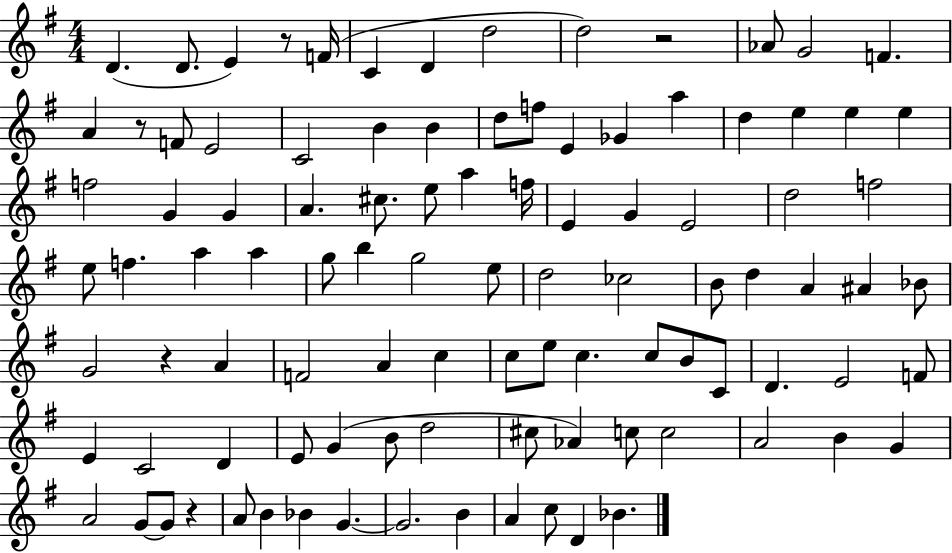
D4/q. D4/e. E4/q R/e F4/s C4/q D4/q D5/h D5/h R/h Ab4/e G4/h F4/q. A4/q R/e F4/e E4/h C4/h B4/q B4/q D5/e F5/e E4/q Gb4/q A5/q D5/q E5/q E5/q E5/q F5/h G4/q G4/q A4/q. C#5/e. E5/e A5/q F5/s E4/q G4/q E4/h D5/h F5/h E5/e F5/q. A5/q A5/q G5/e B5/q G5/h E5/e D5/h Cb5/h B4/e D5/q A4/q A#4/q Bb4/e G4/h R/q A4/q F4/h A4/q C5/q C5/e E5/e C5/q. C5/e B4/e C4/e D4/q. E4/h F4/e E4/q C4/h D4/q E4/e G4/q B4/e D5/h C#5/e Ab4/q C5/e C5/h A4/h B4/q G4/q A4/h G4/e G4/e R/q A4/e B4/q Bb4/q G4/q. G4/h. B4/q A4/q C5/e D4/q Bb4/q.